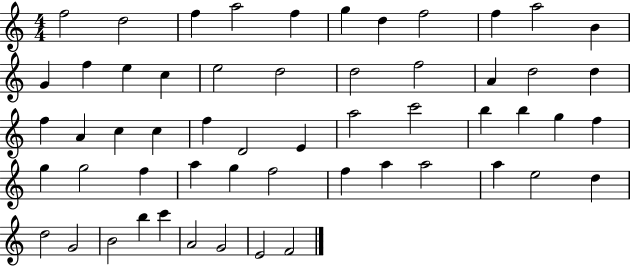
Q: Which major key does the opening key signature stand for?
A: C major